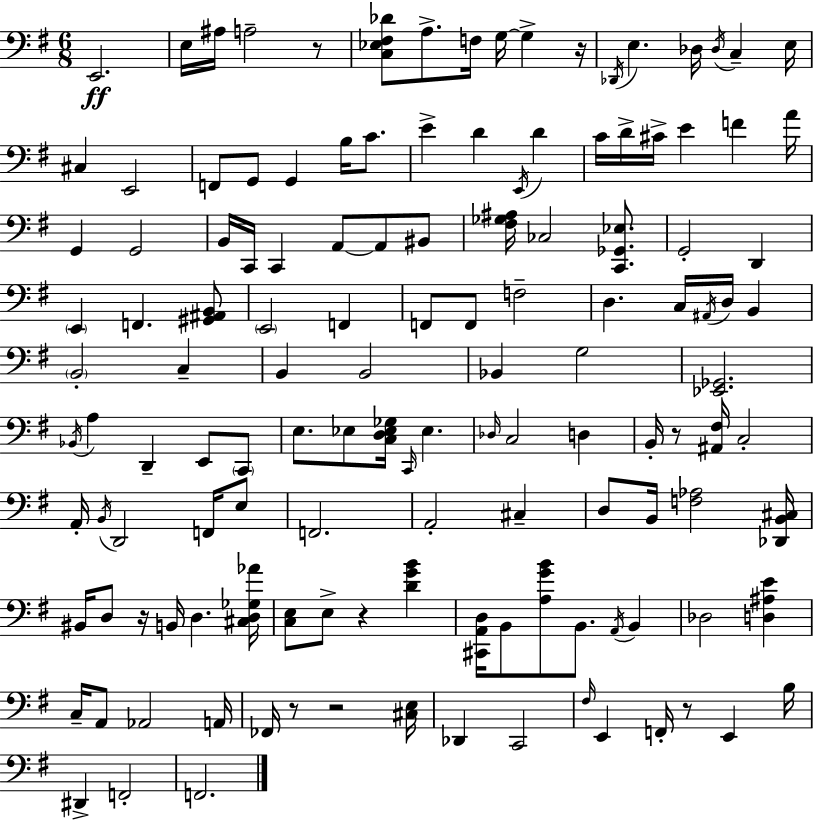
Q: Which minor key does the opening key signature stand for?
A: E minor